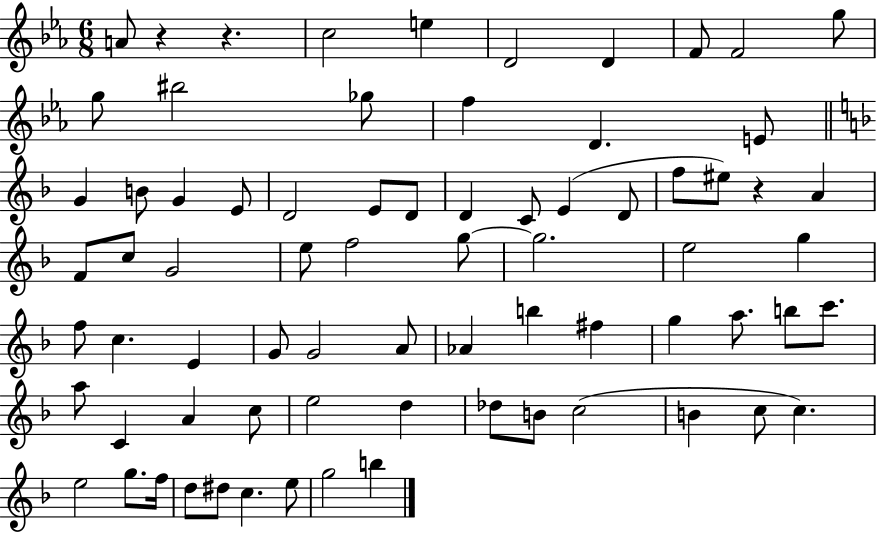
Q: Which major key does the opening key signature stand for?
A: Eb major